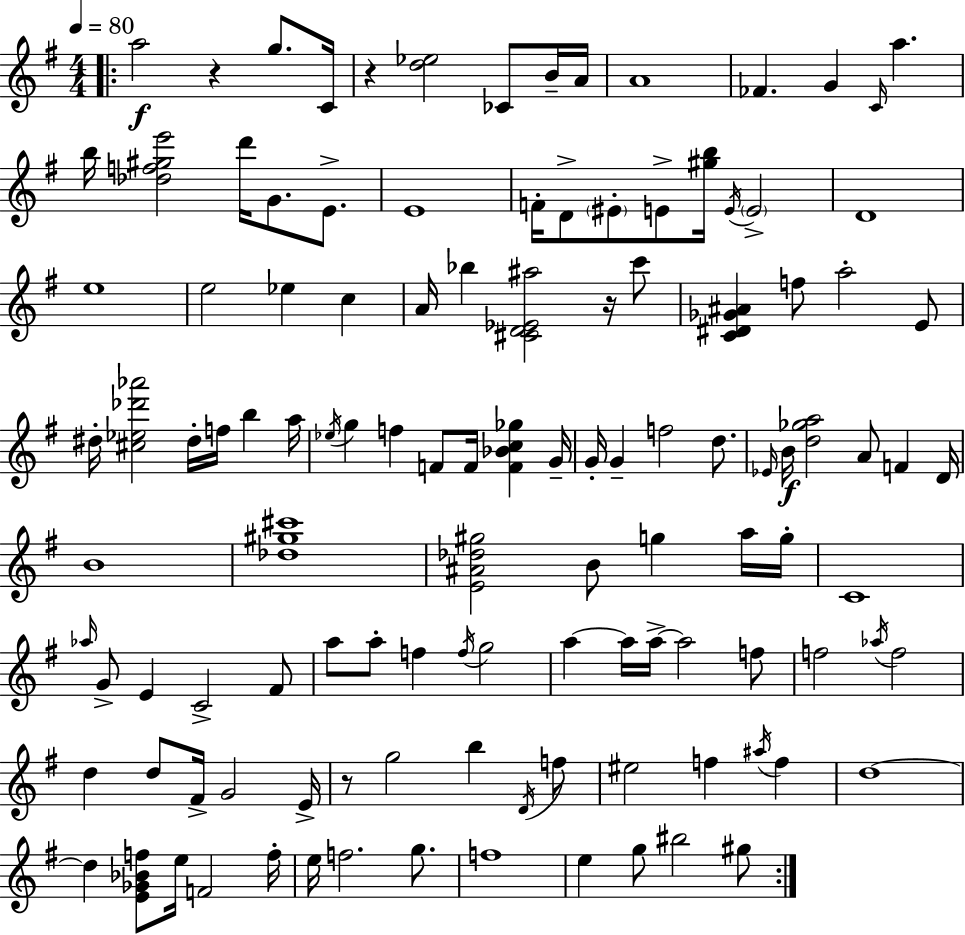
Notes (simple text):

A5/h R/q G5/e. C4/s R/q [D5,Eb5]/h Cb4/e B4/s A4/s A4/w Fb4/q. G4/q {C4/s} A5/q. B5/s [Db5,F5,G#5,E6]/h D6/s G4/e. E4/e. E4/w F4/s D4/e E#4/e E4/e [G#5,B5]/s {E4/s} E4/h D4/w E5/w E5/h Eb5/q C5/q A4/s Bb5/q [C#4,D4,Eb4,A#5]/h R/s C6/e [C4,D#4,Gb4,A#4]/q F5/e A5/h E4/e D#5/s [C#5,Eb5,Db6,Ab6]/h D#5/s F5/s B5/q A5/s {Eb5/s} G5/q F5/q F4/e F4/s [F4,Bb4,C5,Gb5]/q G4/s G4/s G4/q F5/h D5/e. {Eb4/s} B4/s [D5,Gb5,A5]/h A4/e F4/q D4/s B4/w [Db5,G#5,C#6]/w [E4,A#4,Db5,G#5]/h B4/e G5/q A5/s G5/s C4/w {Ab5/s} G4/e E4/q C4/h F#4/e A5/e A5/e F5/q {F5/s} G5/h A5/q A5/s A5/s A5/h F5/e F5/h {Ab5/s} F5/h D5/q D5/e F#4/s G4/h E4/s R/e G5/h B5/q {D4/s} F5/e E#5/h F5/q {A#5/s} F5/q D5/w D5/q [E4,Gb4,Bb4,F5]/e E5/s F4/h F5/s E5/s F5/h. G5/e. F5/w E5/q G5/e B#5/h G#5/e